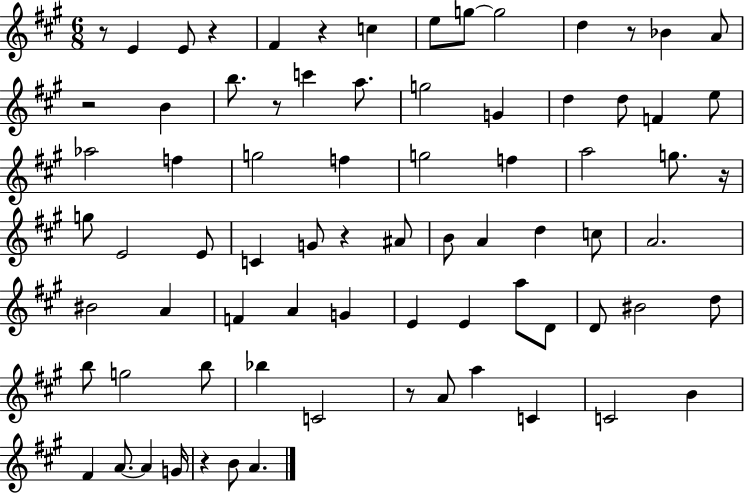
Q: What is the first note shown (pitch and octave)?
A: E4